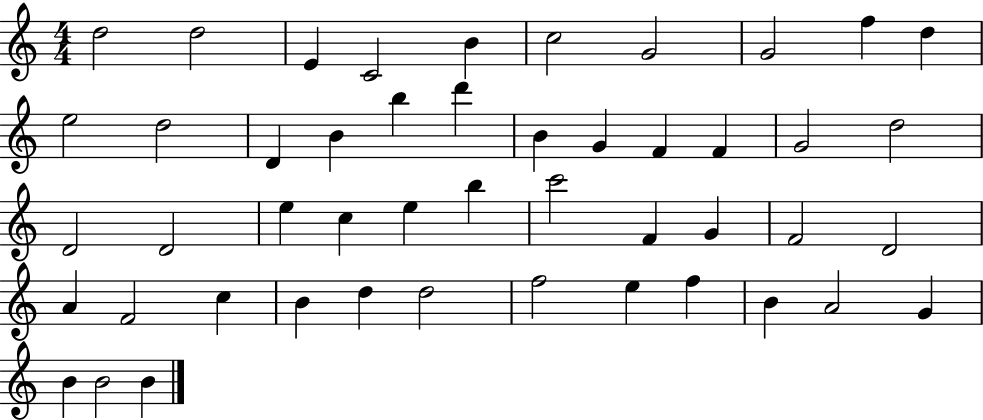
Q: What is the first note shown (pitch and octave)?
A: D5